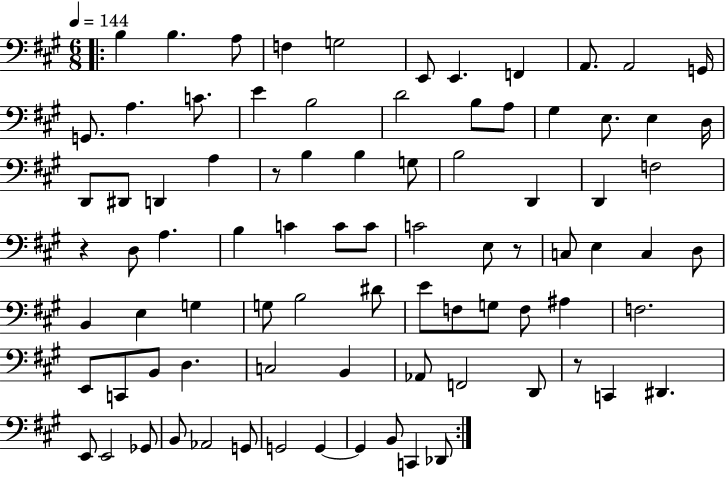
B3/q B3/q. A3/e F3/q G3/h E2/e E2/q. F2/q A2/e. A2/h G2/s G2/e. A3/q. C4/e. E4/q B3/h D4/h B3/e A3/e G#3/q E3/e. E3/q D3/s D2/e D#2/e D2/q A3/q R/e B3/q B3/q G3/e B3/h D2/q D2/q F3/h R/q D3/e A3/q. B3/q C4/q C4/e C4/e C4/h E3/e R/e C3/e E3/q C3/q D3/e B2/q E3/q G3/q G3/e B3/h D#4/e E4/e F3/e G3/e F3/e A#3/q F3/h. E2/e C2/e B2/e D3/q. C3/h B2/q Ab2/e F2/h D2/e R/e C2/q D#2/q. E2/e E2/h Gb2/e B2/e Ab2/h G2/e G2/h G2/q G2/q B2/e C2/q Db2/e